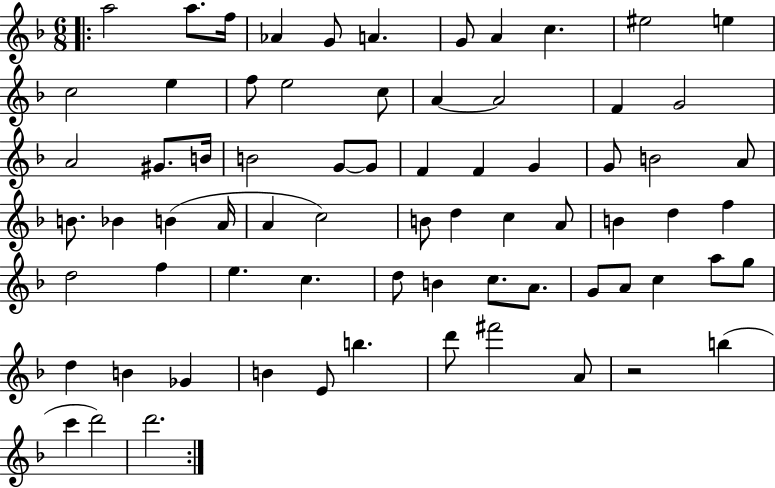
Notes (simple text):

A5/h A5/e. F5/s Ab4/q G4/e A4/q. G4/e A4/q C5/q. E#5/h E5/q C5/h E5/q F5/e E5/h C5/e A4/q A4/h F4/q G4/h A4/h G#4/e. B4/s B4/h G4/e G4/e F4/q F4/q G4/q G4/e B4/h A4/e B4/e. Bb4/q B4/q A4/s A4/q C5/h B4/e D5/q C5/q A4/e B4/q D5/q F5/q D5/h F5/q E5/q. C5/q. D5/e B4/q C5/e. A4/e. G4/e A4/e C5/q A5/e G5/e D5/q B4/q Gb4/q B4/q E4/e B5/q. D6/e F#6/h A4/e R/h B5/q C6/q D6/h D6/h.